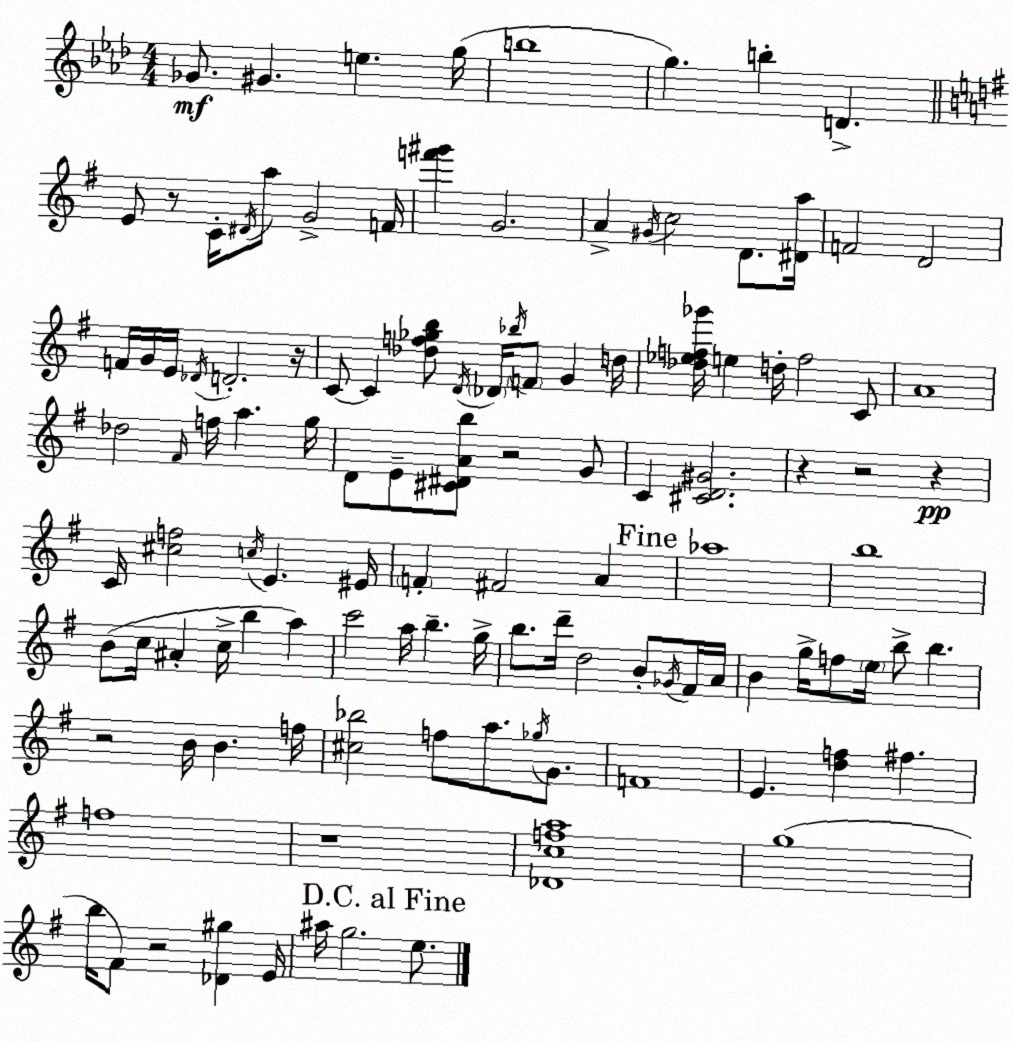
X:1
T:
M:4/4
L:1/8
K:Fm
!mf!_G3/2 ^G3 =e3 (=g/2 | =b8 | g3) .=b2 !accent!=D3 ||
K:Em
E z .C/2 {/^D/2} a !accent!G4 =F/2 | [=f'^g']2 =G6 | !accent!A2 {/^G/2} c4 D3/2 [^Da]/2 | =F4 D4 |
=F/2 G/2 E/2 {/_D/2} .=D6 z/2 | C- C2 [_d=f_gb] {/=D/2} _D/2 {/_b/2} =F =G2 =d/2 | [_d_e=f_g']/2 =e2 .=d/2 =f4 C | A8 |
_d4 {F/2} =f/2 a3 g/2 | D !tenuto!E [^C^DAb] z4 G | C2 [^CD^G]6 | z2 z4 !pp!z2 |
C/2 [^c=f]4 {/=c/2} E3 ^E/2 | .=F2 ^F4 A2 "^Fine"| _a8 | b8 |
(B c/2 .^A2 !accent!c/2 b2 =a2) | c'4 a/2 !tenuto!b3 !accent!g/2 | b3/2 !tenuto!d'/2 d4 .B {/_G/2} F/2 A/2 | B2 !accent!g/2 =f e/2 !accent!b b3 |
z4 B/2 B3 =f/2 | [^c_b]4 =f a3/2 {/_g/2} =G3/2 | =F8 | E3 [d=f]2 ^f3 |
=f8 | z8 | [_Dc=fa]8 | (g8 |
b/2 F) z4 [_D^g]2 E/2 | ^a/2 g6 e3/2 "^D.C. al Fine"|]